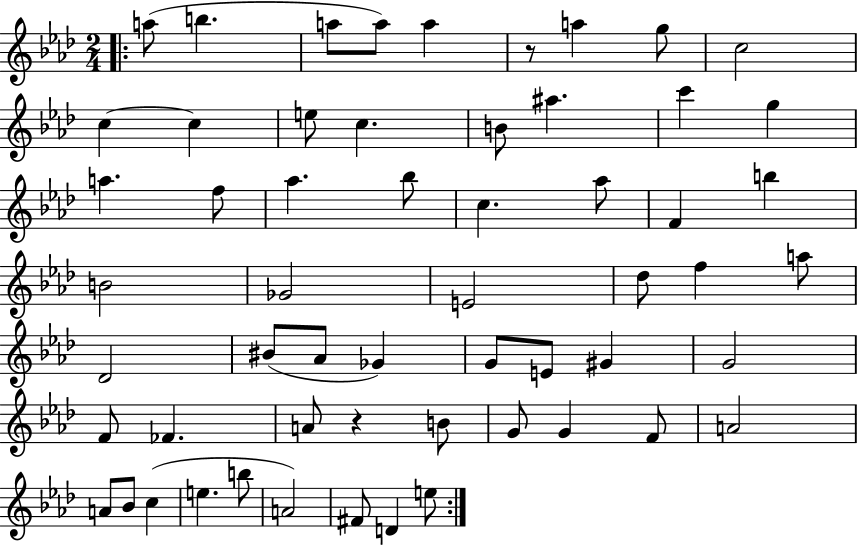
A5/e B5/q. A5/e A5/e A5/q R/e A5/q G5/e C5/h C5/q C5/q E5/e C5/q. B4/e A#5/q. C6/q G5/q A5/q. F5/e Ab5/q. Bb5/e C5/q. Ab5/e F4/q B5/q B4/h Gb4/h E4/h Db5/e F5/q A5/e Db4/h B#4/e Ab4/e Gb4/q G4/e E4/e G#4/q G4/h F4/e Fb4/q. A4/e R/q B4/e G4/e G4/q F4/e A4/h A4/e Bb4/e C5/q E5/q. B5/e A4/h F#4/e D4/q E5/e